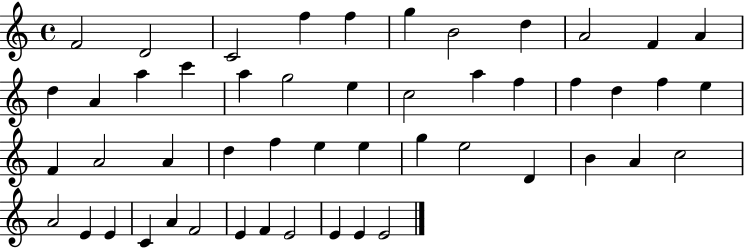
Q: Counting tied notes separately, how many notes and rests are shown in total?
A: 50